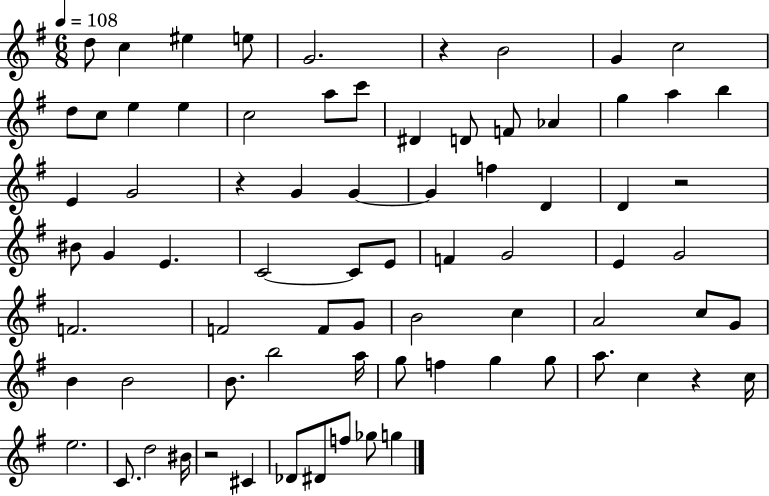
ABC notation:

X:1
T:
M:6/8
L:1/8
Q:1/4=108
K:G
d c2 ^e2 =e | G6 | z2 B4 | G2 c4 |
d c e2 e2 | c4 a c' | ^D2 =D =F _A2 | g2 a2 b2 |
E2 G4 | z2 G2 G2- | G2 =f2 D2 | D2 z4 |
^B G2 E3 | C4- C E | =F2 G4 | E2 G4 |
=F6 | =F4 =F G | B4 c2 | A4 c G |
B2 B4 | B3/2 b4 a/2 | g =f2 g2 g | a3/2 c2 z2 c/2 |
e6 | C3/2 d4 ^B/2 | z4 ^C2 | _D ^D =f _g =g2 |]